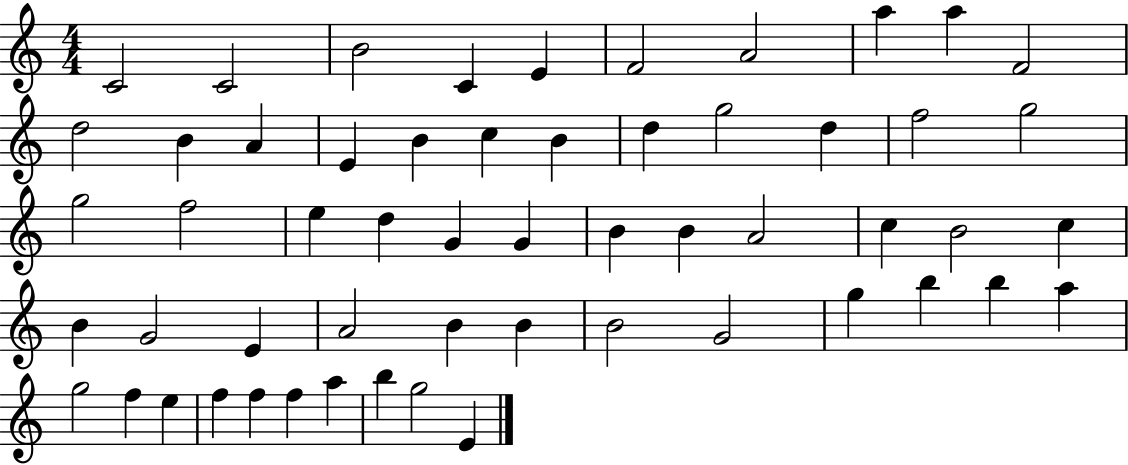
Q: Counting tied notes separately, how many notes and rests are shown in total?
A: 56